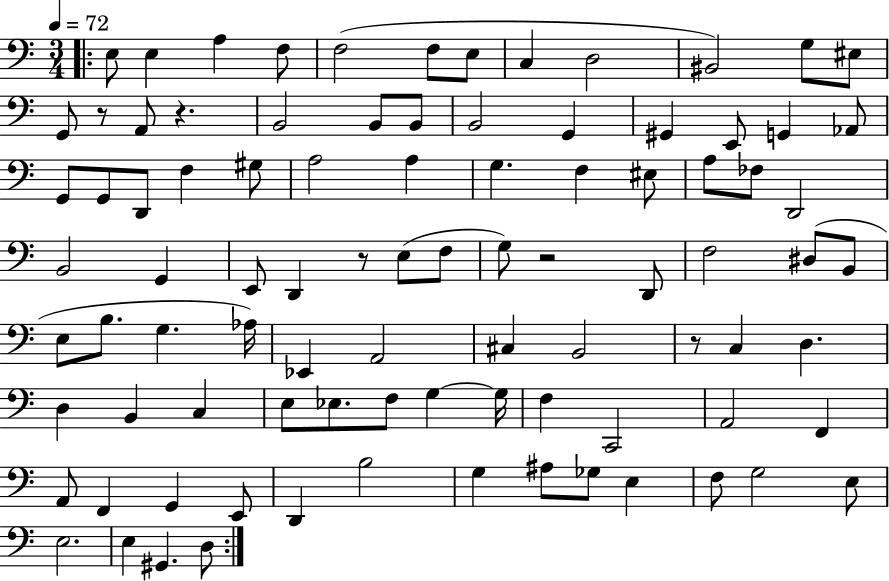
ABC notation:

X:1
T:
M:3/4
L:1/8
Q:1/4=72
K:C clef=bass
|: E, E,2 A,2 F, | (F,4 F, E, | C,2 D,4 | ^B,,4) G, ^E, |
G,, z A,, z3 | B,,4 B,, B,, | B,,4 G,,2 | ^G,,2 E,, =G,,2 _A,, |
G,, G,, D,, F,2 ^G, | A,4 A,2 | G,3 F,2 ^E, | A, _F, D,,4 |
B,,4 G,,2 | E,, D,,2 z (E, F, | G,) z4 D,, | F,4 (^D, B,, |
E, B,3/2 G,3 _A,/2) | _E,,2 A,,4 | ^C,2 B,,4 | z C,2 D,3 |
D,2 B,,2 C,2 | E, _E,3/2 F, G,2- G,/2 | F,2 C,,4 | A,,4 F,,2 |
A,, F,,2 G,,2 E,, | D,,2 B,4 | G,2 ^A, _G, E,2 | F, G,4 E, |
E,6 | E,2 ^G,,3 D, :|